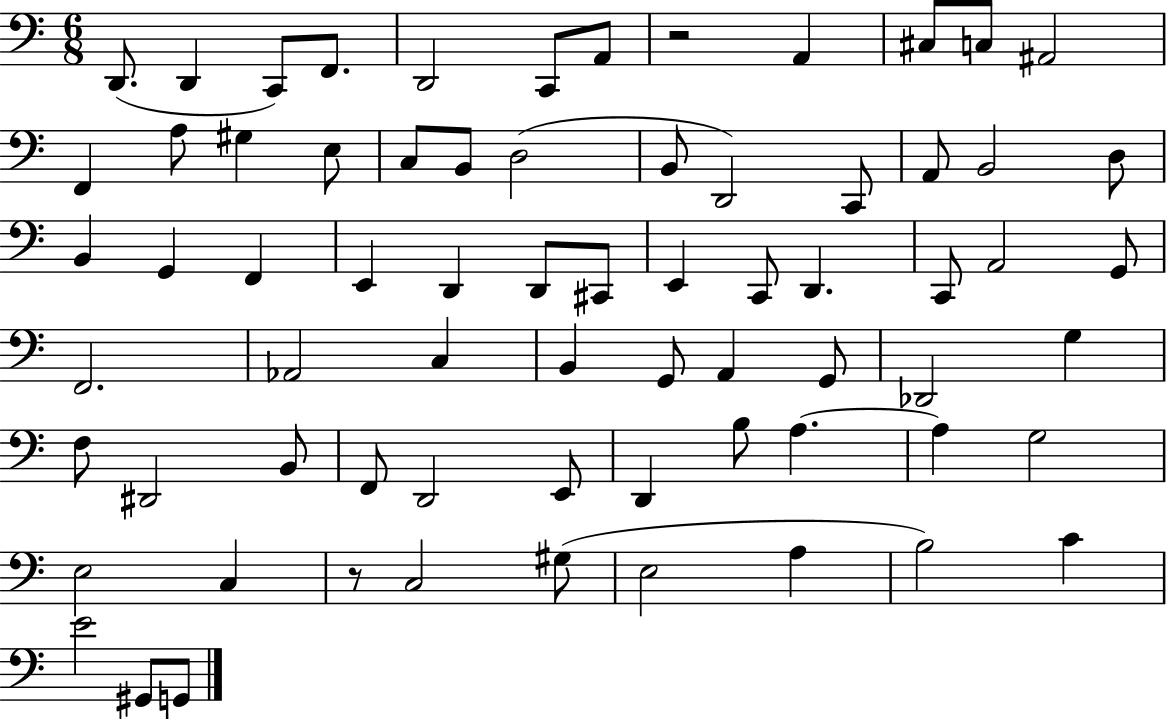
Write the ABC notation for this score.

X:1
T:
M:6/8
L:1/8
K:C clef=bass
(D,,3/2 D,,2 C,,) F,,3/2 | D,,4 C,, A,, | z4 A,,2 | ^C, =C, ^A,,4 |
F,,2 A, ^G,2 E, | C, B,, (D,4 | B,, D,,4) C,, | A,, B,,4 D, |
B,,2 G,,2 F,,2 | E,,2 D,,2 D,, ^C,, | E,,2 C,, D,,3 | C,, A,,4 G,, |
F,,6 | _A,,4 C,2 | B,,2 G,, A,,2 G,, | _D,,4 G,2 |
F, ^D,,4 B,, | F,, D,,4 E,, | D,,2 B, A,3- | A,2 G,4 |
E,4 C,2 | z C,4 (^G, | E,4 A,2 | B,4) C2 |
E4 ^G,, =G,, |]